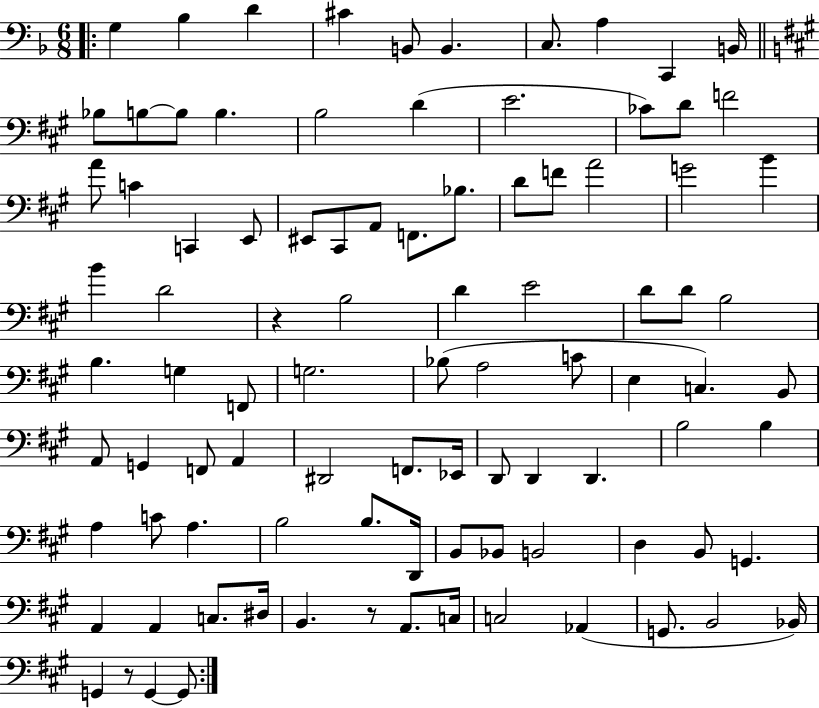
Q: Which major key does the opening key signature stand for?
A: F major